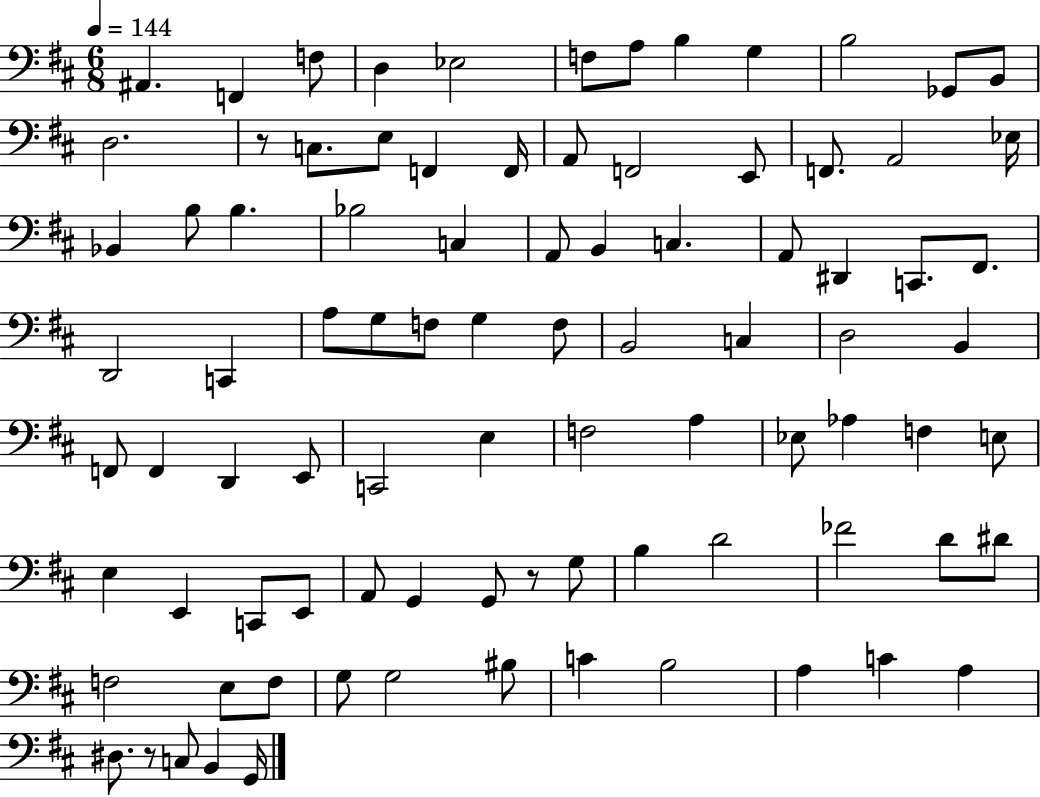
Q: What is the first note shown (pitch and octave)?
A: A#2